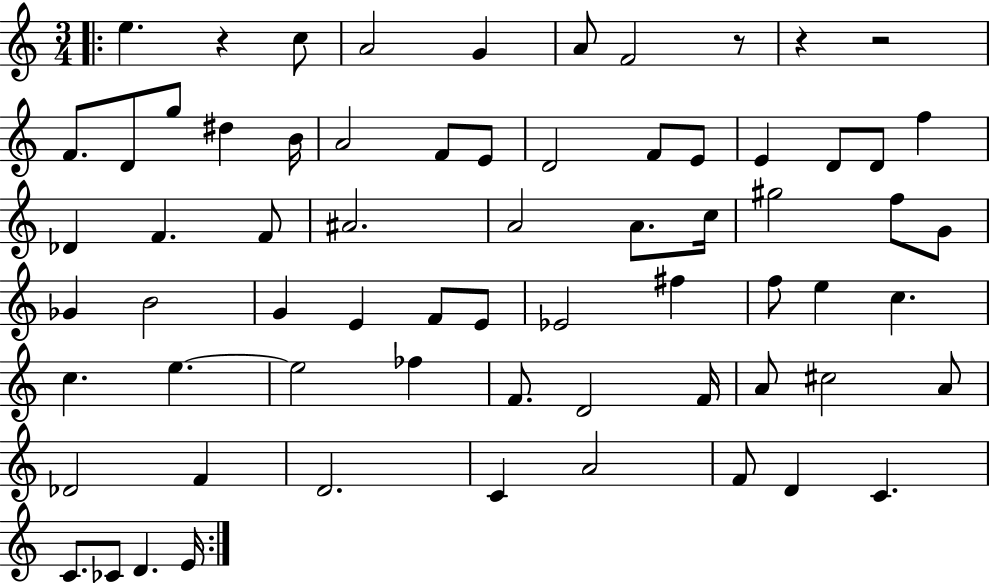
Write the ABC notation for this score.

X:1
T:
M:3/4
L:1/8
K:C
|: e3 z2 c | A4 G2 | A F4 z | z2 z4 |
F3/2 D g ^d2 B/2 | A4 F E | D4 F E | E2 D D f2 |
_D2 F3 F | ^A6 | A4 A3/2 c/2 | ^g4 f =G |
_G2 B4 | G2 E2 F E | _E4 ^f2 | f e2 c3 |
c3 e3- | e4 _f2 | F3/2 D4 F/2 | A ^c4 A |
_D4 F2 | D6 | C2 A4 | F D2 C3 |
C3/2 _C D3 E/2 :|